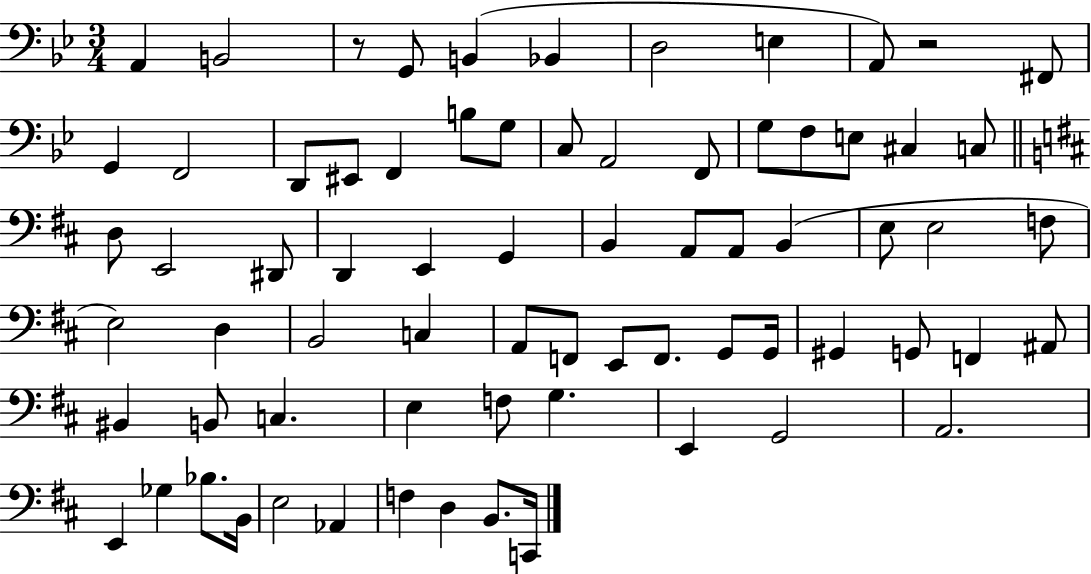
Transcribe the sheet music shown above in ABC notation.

X:1
T:
M:3/4
L:1/8
K:Bb clef=bass
A,,2 =B,,4 | z G,, (=B,,2 _B,,2 | D,4 =E,2 | A,,) z4 ^F,, |
G,,2 F,,4 | D,, ^E,, F,,2 =B, G, | C, A,,4 F,, | G, F, =E, ^C,2 =C, ||
K:D clef=bass
D, E,,4 ^D,, | D,,2 E,,2 G,,2 | B,,2 A,, A,, (B,,2 | E, E,4 =F, |
E,4) D,2 | B,,4 =C,2 | A,, =F,, E,, =F,,3/2 G,, G,,/2 | ^G,,2 =G,, =F,,2 ^A,, |
^B,,2 =B,, =C,3 | E,2 =F, G,3 | E,,2 G,,4 | A,,6 |
E,,2 _G,2 _B,3/2 =B,,/2 | E,4 _A,,2 | =F,2 D,2 B,,3/2 =C,,/2 |]